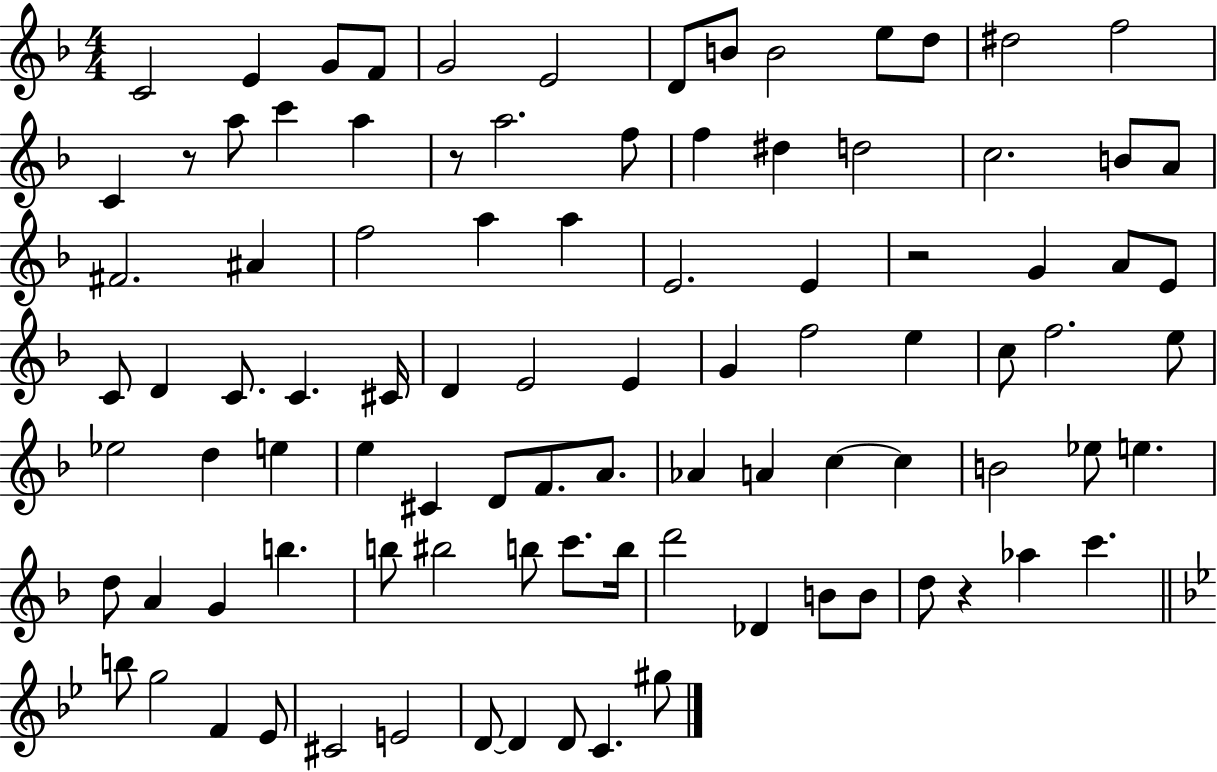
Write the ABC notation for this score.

X:1
T:
M:4/4
L:1/8
K:F
C4 E2 G F | G4 E4 | D =B =B4 e d | ^d4 f4 |
C2 z a c'2 a2 | z a6 f | f2 ^d2 =d4 | c6 =B A |
^F6 ^A2 | f4 a2 a2 | E6 E2 | z4 G2 A E |
C D2 C3/2 C3 ^C/2 | D2 E4 E2 | G2 f4 e2 | c f6 e |
_e4 d2 =e2 | e2 ^C2 D F3/2 A3/2 | _A2 =A2 c2- c2 | =B4 _e =e3 |
d A2 G2 =b3 | =b ^b4 =b c'3/2 =b/2 | d'4 _D2 =B =B | d z2 _a2 c'3 ||
K:Gm
=b g4 F2 E | ^C4 =E4 | D- D2 D C3 ^g |]